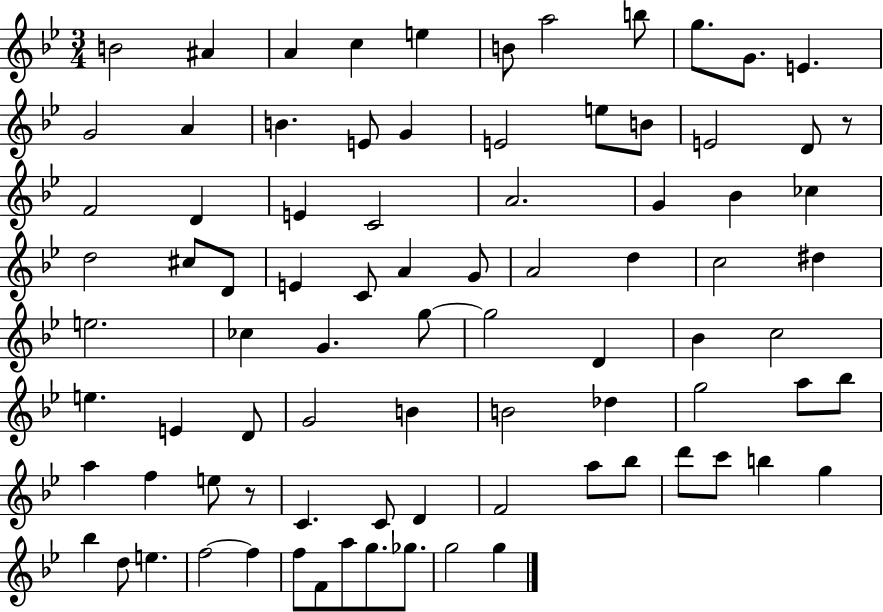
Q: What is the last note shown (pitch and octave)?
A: G5